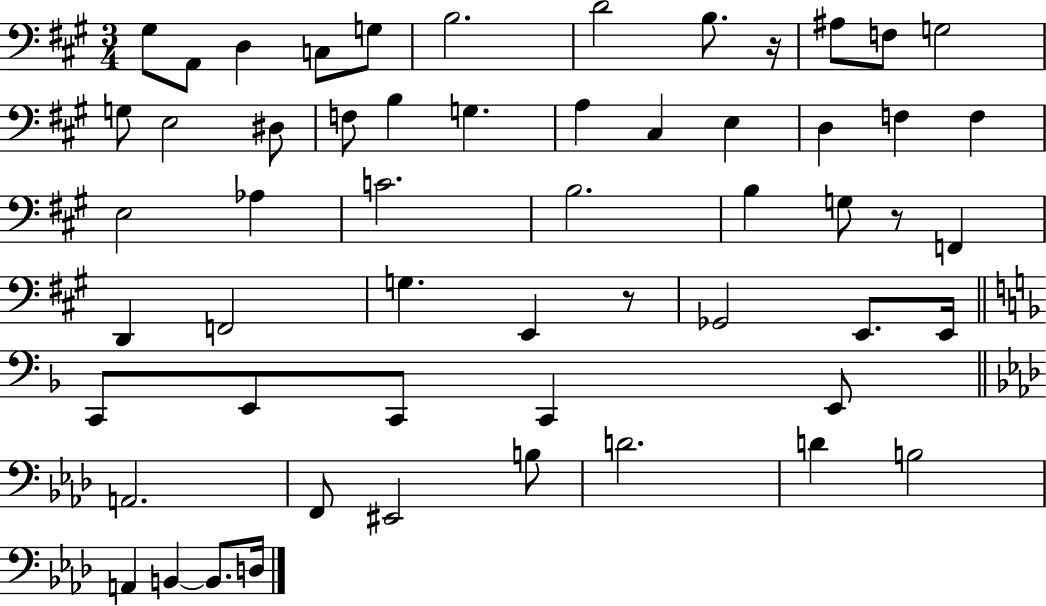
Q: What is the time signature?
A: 3/4